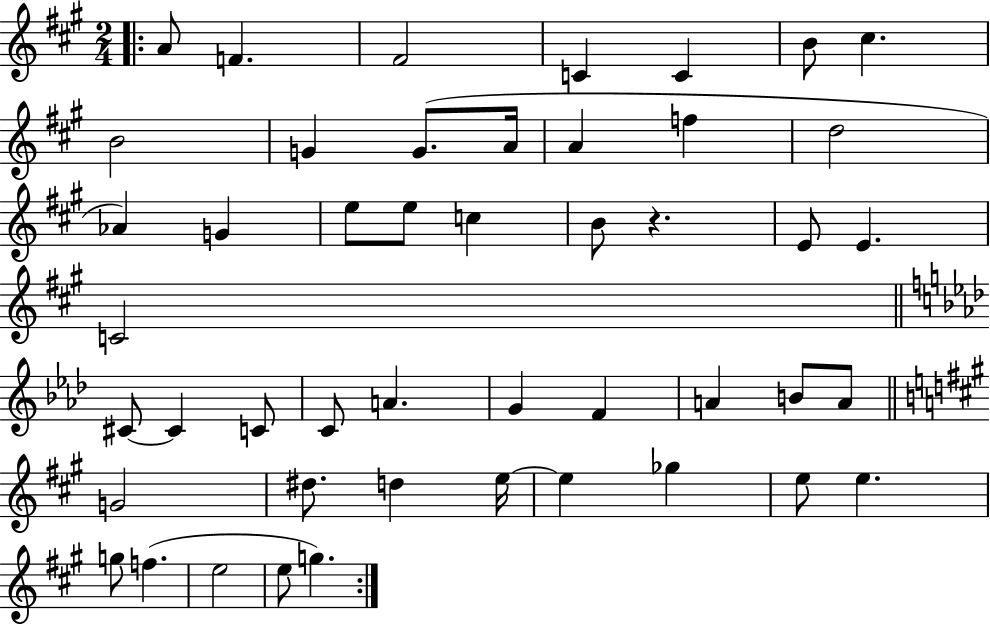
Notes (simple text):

A4/e F4/q. F#4/h C4/q C4/q B4/e C#5/q. B4/h G4/q G4/e. A4/s A4/q F5/q D5/h Ab4/q G4/q E5/e E5/e C5/q B4/e R/q. E4/e E4/q. C4/h C#4/e C#4/q C4/e C4/e A4/q. G4/q F4/q A4/q B4/e A4/e G4/h D#5/e. D5/q E5/s E5/q Gb5/q E5/e E5/q. G5/e F5/q. E5/h E5/e G5/q.